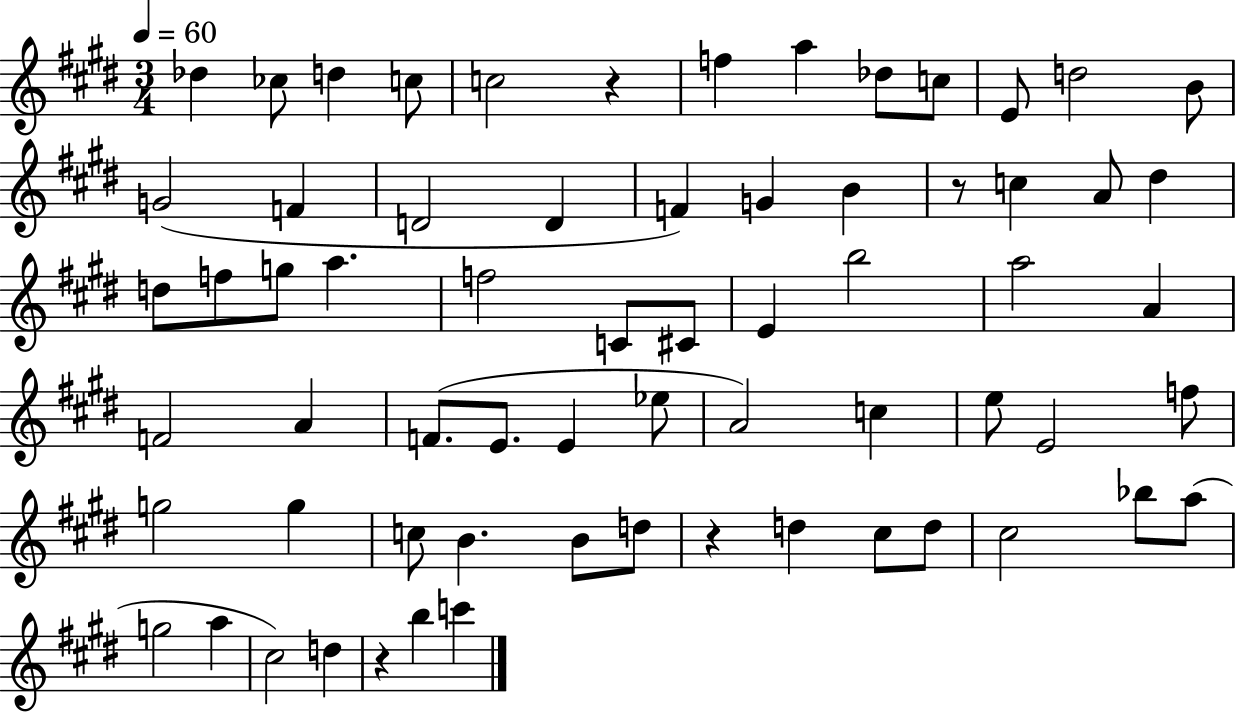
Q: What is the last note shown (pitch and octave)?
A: C6